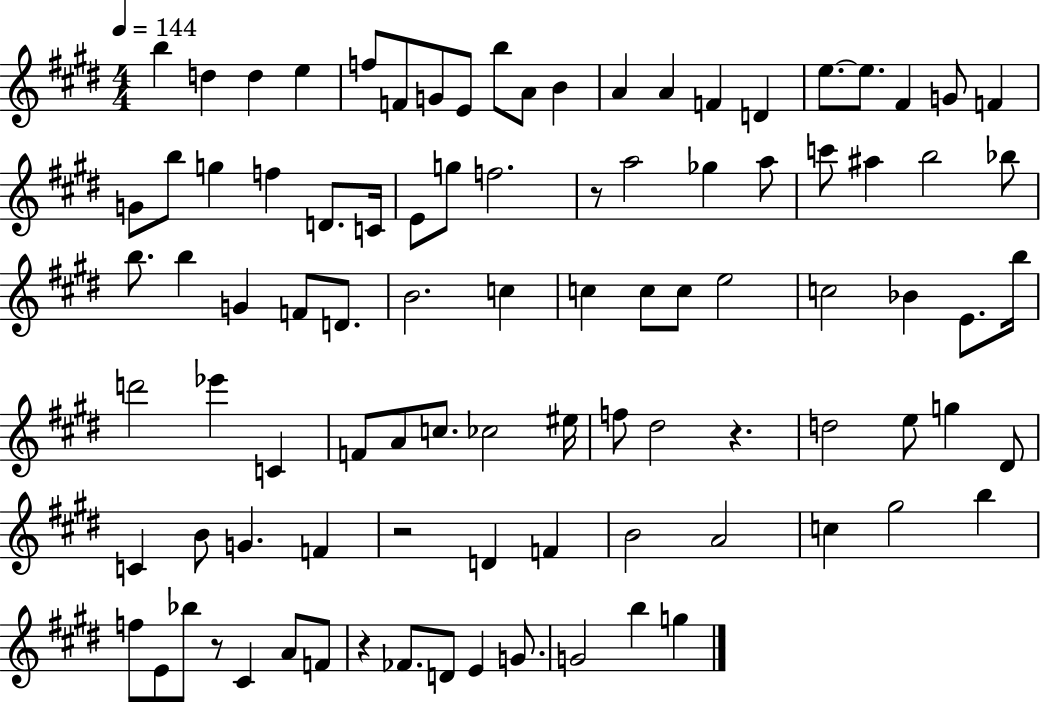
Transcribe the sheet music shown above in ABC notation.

X:1
T:
M:4/4
L:1/8
Q:1/4=144
K:E
b2 =d2 =d2 e2 | =f =F =G E b A B2 | A2 A2 =F2 =D2 | e3/2- e3/2 F2 =G =F2 |
=G b =g2 =f2 =D3/2 =C/2 | E =g =f6 | z a4 _g2 a | =c' ^a2 b4 _b |
b3/2 b2 =G2 =F =D3/2 | B6 =c2 | =c2 =c =c e4 | =c4 _B2 E3/2 =b/2 |
=d'4 _e'2 =C2 | =F A =c3/2 _c4 ^e/2 | =f d4 z3 | =d4 e =g2 ^D |
=C2 B =G3 =F2 | z4 =D2 =F2 | B4 A4 | =c2 g4 b2 |
=f E _b z C2 A =F | z2 _F3/2 =D E2 =G3/2 | =G4 b2 =g2 |]